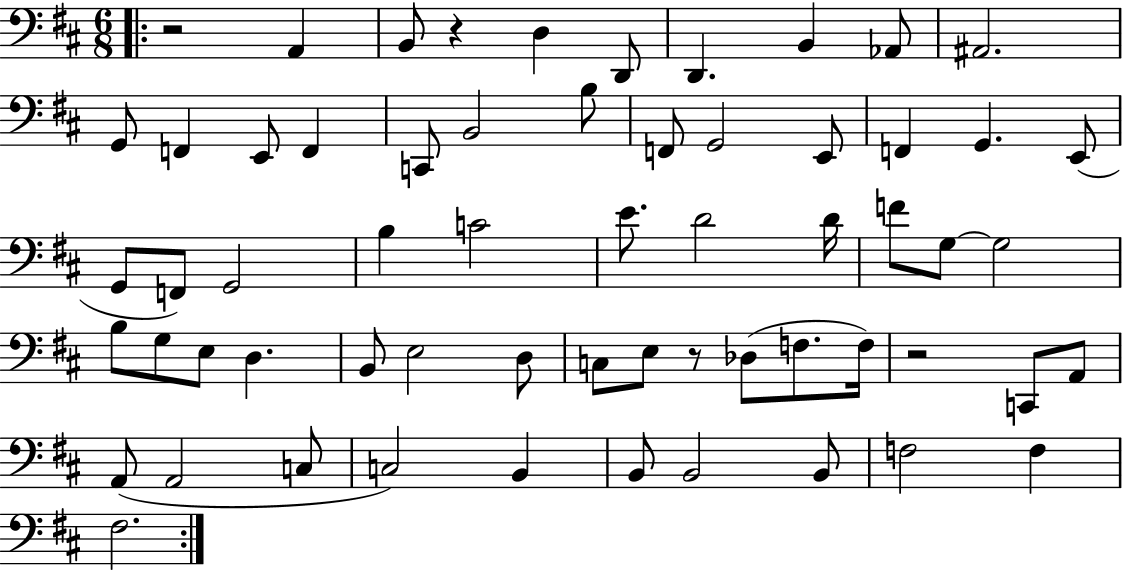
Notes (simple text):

R/h A2/q B2/e R/q D3/q D2/e D2/q. B2/q Ab2/e A#2/h. G2/e F2/q E2/e F2/q C2/e B2/h B3/e F2/e G2/h E2/e F2/q G2/q. E2/e G2/e F2/e G2/h B3/q C4/h E4/e. D4/h D4/s F4/e G3/e G3/h B3/e G3/e E3/e D3/q. B2/e E3/h D3/e C3/e E3/e R/e Db3/e F3/e. F3/s R/h C2/e A2/e A2/e A2/h C3/e C3/h B2/q B2/e B2/h B2/e F3/h F3/q F#3/h.